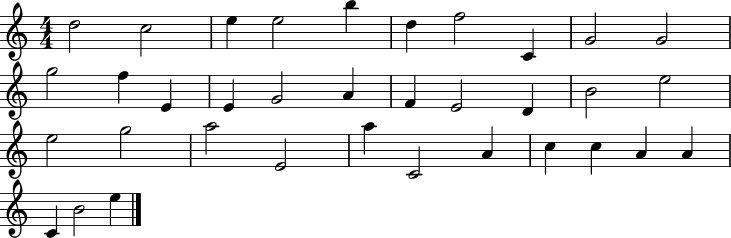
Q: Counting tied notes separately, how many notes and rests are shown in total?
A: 35